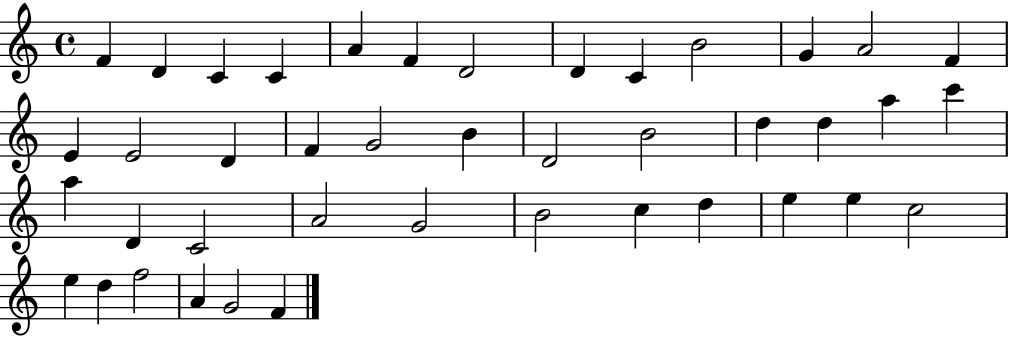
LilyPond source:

{
  \clef treble
  \time 4/4
  \defaultTimeSignature
  \key c \major
  f'4 d'4 c'4 c'4 | a'4 f'4 d'2 | d'4 c'4 b'2 | g'4 a'2 f'4 | \break e'4 e'2 d'4 | f'4 g'2 b'4 | d'2 b'2 | d''4 d''4 a''4 c'''4 | \break a''4 d'4 c'2 | a'2 g'2 | b'2 c''4 d''4 | e''4 e''4 c''2 | \break e''4 d''4 f''2 | a'4 g'2 f'4 | \bar "|."
}